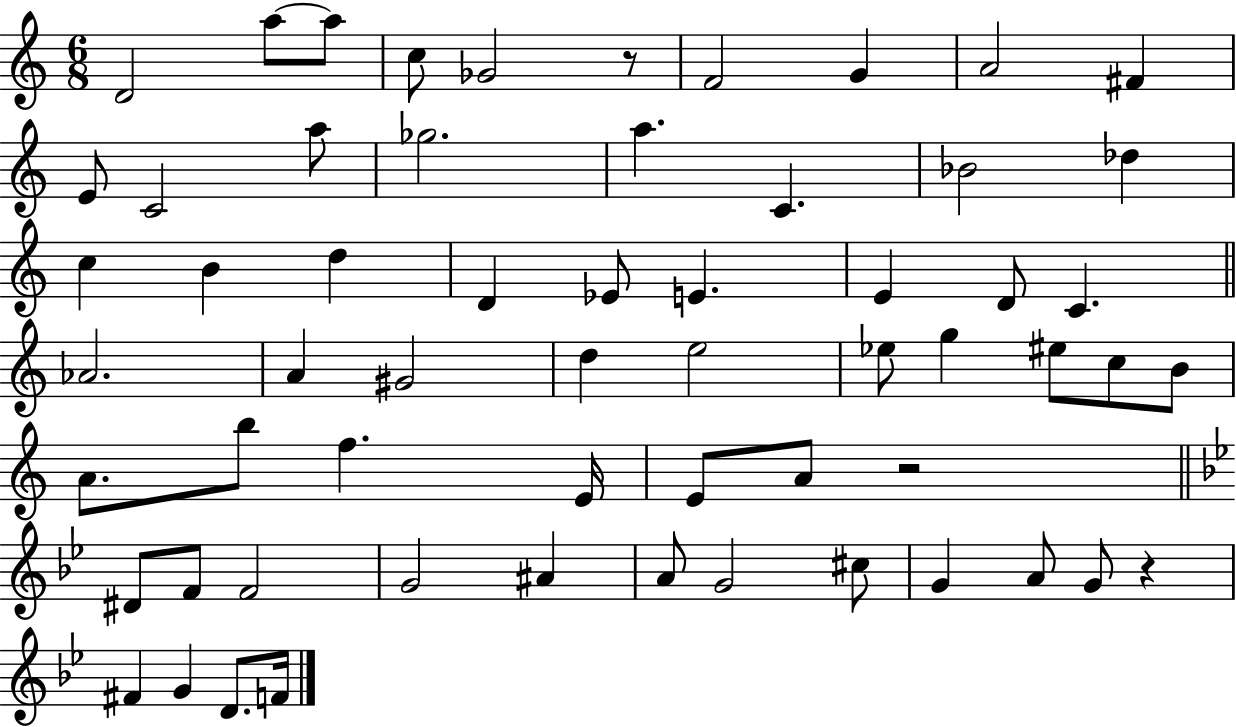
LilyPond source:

{
  \clef treble
  \numericTimeSignature
  \time 6/8
  \key c \major
  d'2 a''8~ a''8 | c''8 ges'2 r8 | f'2 g'4 | a'2 fis'4 | \break e'8 c'2 a''8 | ges''2. | a''4. c'4. | bes'2 des''4 | \break c''4 b'4 d''4 | d'4 ees'8 e'4. | e'4 d'8 c'4. | \bar "||" \break \key c \major aes'2. | a'4 gis'2 | d''4 e''2 | ees''8 g''4 eis''8 c''8 b'8 | \break a'8. b''8 f''4. e'16 | e'8 a'8 r2 | \bar "||" \break \key bes \major dis'8 f'8 f'2 | g'2 ais'4 | a'8 g'2 cis''8 | g'4 a'8 g'8 r4 | \break fis'4 g'4 d'8. f'16 | \bar "|."
}